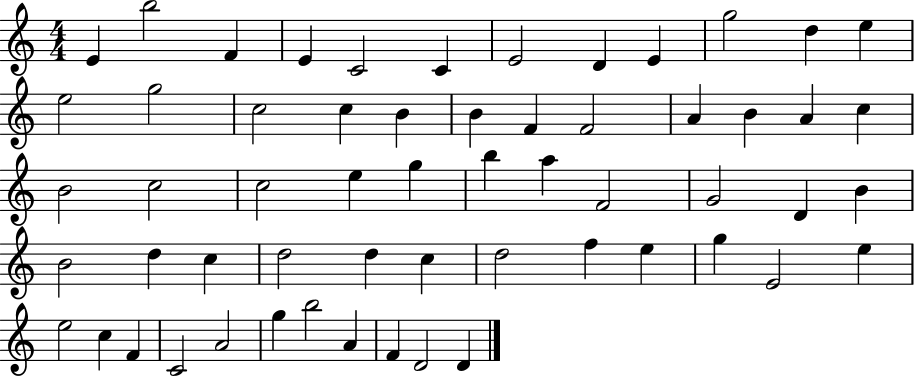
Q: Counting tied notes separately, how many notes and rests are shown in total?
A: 58